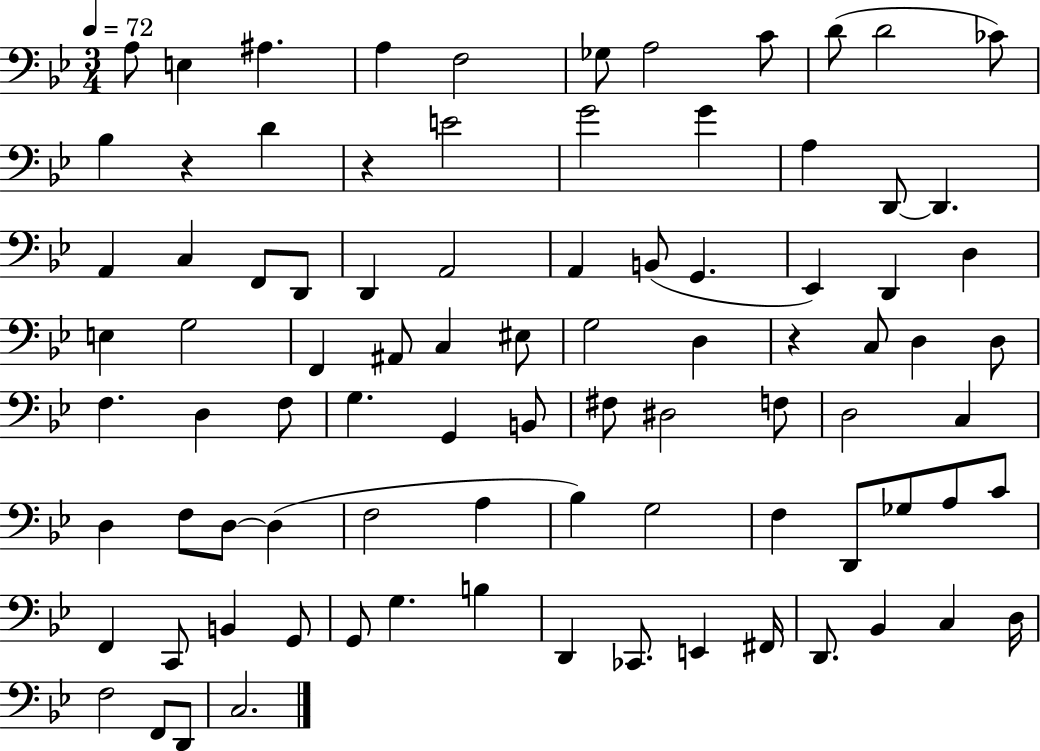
A3/e E3/q A#3/q. A3/q F3/h Gb3/e A3/h C4/e D4/e D4/h Cb4/e Bb3/q R/q D4/q R/q E4/h G4/h G4/q A3/q D2/e D2/q. A2/q C3/q F2/e D2/e D2/q A2/h A2/q B2/e G2/q. Eb2/q D2/q D3/q E3/q G3/h F2/q A#2/e C3/q E#3/e G3/h D3/q R/q C3/e D3/q D3/e F3/q. D3/q F3/e G3/q. G2/q B2/e F#3/e D#3/h F3/e D3/h C3/q D3/q F3/e D3/e D3/q F3/h A3/q Bb3/q G3/h F3/q D2/e Gb3/e A3/e C4/e F2/q C2/e B2/q G2/e G2/e G3/q. B3/q D2/q Cb2/e. E2/q F#2/s D2/e. Bb2/q C3/q D3/s F3/h F2/e D2/e C3/h.